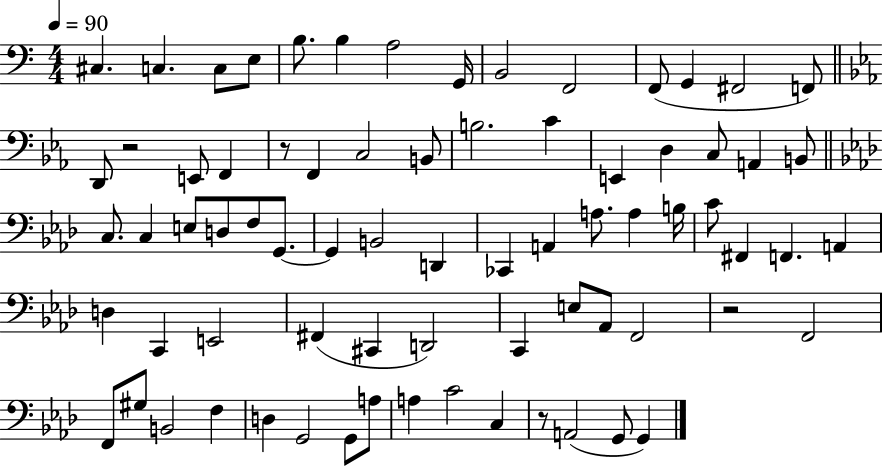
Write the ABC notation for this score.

X:1
T:
M:4/4
L:1/8
Q:1/4=90
K:C clef=bass
^C,3 =C,3 =C, E, | B,3/2 B,2 A,4 G,,/2 | B,,4 F,,4 | (F,, G,,2 ^F,,4 =F,,) ||
K:Cm clef=bass
D,, z4 =E,, F,,2 | z F,,2 C,4 =B,, | =B,6 C2 | =E,,2 D,2 C, =A,,2 =B,, ||
K:Ab clef=bass
C,3/2 C,2 =E, =D, F, G,,3/2- | G,,2 =B,,4 =D,,2 | _C,,2 =A,,2 =A,3/2 =A,2 =B,/2 | C ^F,,2 =F,,3 =A,,2 |
=D,2 C,,2 =E,,4 | (^F,,2 ^C,,2 =D,,4) | C,,2 =E, A,, F,,4 | z4 F,,4 |
F,, ^G, =B,,4 F,2 | =D,2 G,,4 G,, =A, | =A,2 C4 C,2 | z (=A,,4 G,, G,,2) |]